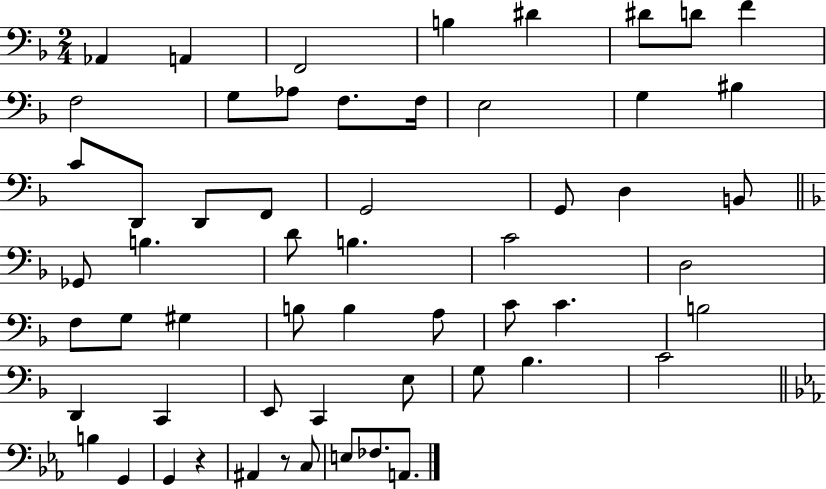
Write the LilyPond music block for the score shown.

{
  \clef bass
  \numericTimeSignature
  \time 2/4
  \key f \major
  aes,4 a,4 | f,2 | b4 dis'4 | dis'8 d'8 f'4 | \break f2 | g8 aes8 f8. f16 | e2 | g4 bis4 | \break c'8 d,8 d,8 f,8 | g,2 | g,8 d4 b,8 | \bar "||" \break \key f \major ges,8 b4. | d'8 b4. | c'2 | d2 | \break f8 g8 gis4 | b8 b4 a8 | c'8 c'4. | b2 | \break d,4 c,4 | e,8 c,4 e8 | g8 bes4. | c'2 | \break \bar "||" \break \key ees \major b4 g,4 | g,4 r4 | ais,4 r8 c8 | e8 fes8. a,8. | \break \bar "|."
}